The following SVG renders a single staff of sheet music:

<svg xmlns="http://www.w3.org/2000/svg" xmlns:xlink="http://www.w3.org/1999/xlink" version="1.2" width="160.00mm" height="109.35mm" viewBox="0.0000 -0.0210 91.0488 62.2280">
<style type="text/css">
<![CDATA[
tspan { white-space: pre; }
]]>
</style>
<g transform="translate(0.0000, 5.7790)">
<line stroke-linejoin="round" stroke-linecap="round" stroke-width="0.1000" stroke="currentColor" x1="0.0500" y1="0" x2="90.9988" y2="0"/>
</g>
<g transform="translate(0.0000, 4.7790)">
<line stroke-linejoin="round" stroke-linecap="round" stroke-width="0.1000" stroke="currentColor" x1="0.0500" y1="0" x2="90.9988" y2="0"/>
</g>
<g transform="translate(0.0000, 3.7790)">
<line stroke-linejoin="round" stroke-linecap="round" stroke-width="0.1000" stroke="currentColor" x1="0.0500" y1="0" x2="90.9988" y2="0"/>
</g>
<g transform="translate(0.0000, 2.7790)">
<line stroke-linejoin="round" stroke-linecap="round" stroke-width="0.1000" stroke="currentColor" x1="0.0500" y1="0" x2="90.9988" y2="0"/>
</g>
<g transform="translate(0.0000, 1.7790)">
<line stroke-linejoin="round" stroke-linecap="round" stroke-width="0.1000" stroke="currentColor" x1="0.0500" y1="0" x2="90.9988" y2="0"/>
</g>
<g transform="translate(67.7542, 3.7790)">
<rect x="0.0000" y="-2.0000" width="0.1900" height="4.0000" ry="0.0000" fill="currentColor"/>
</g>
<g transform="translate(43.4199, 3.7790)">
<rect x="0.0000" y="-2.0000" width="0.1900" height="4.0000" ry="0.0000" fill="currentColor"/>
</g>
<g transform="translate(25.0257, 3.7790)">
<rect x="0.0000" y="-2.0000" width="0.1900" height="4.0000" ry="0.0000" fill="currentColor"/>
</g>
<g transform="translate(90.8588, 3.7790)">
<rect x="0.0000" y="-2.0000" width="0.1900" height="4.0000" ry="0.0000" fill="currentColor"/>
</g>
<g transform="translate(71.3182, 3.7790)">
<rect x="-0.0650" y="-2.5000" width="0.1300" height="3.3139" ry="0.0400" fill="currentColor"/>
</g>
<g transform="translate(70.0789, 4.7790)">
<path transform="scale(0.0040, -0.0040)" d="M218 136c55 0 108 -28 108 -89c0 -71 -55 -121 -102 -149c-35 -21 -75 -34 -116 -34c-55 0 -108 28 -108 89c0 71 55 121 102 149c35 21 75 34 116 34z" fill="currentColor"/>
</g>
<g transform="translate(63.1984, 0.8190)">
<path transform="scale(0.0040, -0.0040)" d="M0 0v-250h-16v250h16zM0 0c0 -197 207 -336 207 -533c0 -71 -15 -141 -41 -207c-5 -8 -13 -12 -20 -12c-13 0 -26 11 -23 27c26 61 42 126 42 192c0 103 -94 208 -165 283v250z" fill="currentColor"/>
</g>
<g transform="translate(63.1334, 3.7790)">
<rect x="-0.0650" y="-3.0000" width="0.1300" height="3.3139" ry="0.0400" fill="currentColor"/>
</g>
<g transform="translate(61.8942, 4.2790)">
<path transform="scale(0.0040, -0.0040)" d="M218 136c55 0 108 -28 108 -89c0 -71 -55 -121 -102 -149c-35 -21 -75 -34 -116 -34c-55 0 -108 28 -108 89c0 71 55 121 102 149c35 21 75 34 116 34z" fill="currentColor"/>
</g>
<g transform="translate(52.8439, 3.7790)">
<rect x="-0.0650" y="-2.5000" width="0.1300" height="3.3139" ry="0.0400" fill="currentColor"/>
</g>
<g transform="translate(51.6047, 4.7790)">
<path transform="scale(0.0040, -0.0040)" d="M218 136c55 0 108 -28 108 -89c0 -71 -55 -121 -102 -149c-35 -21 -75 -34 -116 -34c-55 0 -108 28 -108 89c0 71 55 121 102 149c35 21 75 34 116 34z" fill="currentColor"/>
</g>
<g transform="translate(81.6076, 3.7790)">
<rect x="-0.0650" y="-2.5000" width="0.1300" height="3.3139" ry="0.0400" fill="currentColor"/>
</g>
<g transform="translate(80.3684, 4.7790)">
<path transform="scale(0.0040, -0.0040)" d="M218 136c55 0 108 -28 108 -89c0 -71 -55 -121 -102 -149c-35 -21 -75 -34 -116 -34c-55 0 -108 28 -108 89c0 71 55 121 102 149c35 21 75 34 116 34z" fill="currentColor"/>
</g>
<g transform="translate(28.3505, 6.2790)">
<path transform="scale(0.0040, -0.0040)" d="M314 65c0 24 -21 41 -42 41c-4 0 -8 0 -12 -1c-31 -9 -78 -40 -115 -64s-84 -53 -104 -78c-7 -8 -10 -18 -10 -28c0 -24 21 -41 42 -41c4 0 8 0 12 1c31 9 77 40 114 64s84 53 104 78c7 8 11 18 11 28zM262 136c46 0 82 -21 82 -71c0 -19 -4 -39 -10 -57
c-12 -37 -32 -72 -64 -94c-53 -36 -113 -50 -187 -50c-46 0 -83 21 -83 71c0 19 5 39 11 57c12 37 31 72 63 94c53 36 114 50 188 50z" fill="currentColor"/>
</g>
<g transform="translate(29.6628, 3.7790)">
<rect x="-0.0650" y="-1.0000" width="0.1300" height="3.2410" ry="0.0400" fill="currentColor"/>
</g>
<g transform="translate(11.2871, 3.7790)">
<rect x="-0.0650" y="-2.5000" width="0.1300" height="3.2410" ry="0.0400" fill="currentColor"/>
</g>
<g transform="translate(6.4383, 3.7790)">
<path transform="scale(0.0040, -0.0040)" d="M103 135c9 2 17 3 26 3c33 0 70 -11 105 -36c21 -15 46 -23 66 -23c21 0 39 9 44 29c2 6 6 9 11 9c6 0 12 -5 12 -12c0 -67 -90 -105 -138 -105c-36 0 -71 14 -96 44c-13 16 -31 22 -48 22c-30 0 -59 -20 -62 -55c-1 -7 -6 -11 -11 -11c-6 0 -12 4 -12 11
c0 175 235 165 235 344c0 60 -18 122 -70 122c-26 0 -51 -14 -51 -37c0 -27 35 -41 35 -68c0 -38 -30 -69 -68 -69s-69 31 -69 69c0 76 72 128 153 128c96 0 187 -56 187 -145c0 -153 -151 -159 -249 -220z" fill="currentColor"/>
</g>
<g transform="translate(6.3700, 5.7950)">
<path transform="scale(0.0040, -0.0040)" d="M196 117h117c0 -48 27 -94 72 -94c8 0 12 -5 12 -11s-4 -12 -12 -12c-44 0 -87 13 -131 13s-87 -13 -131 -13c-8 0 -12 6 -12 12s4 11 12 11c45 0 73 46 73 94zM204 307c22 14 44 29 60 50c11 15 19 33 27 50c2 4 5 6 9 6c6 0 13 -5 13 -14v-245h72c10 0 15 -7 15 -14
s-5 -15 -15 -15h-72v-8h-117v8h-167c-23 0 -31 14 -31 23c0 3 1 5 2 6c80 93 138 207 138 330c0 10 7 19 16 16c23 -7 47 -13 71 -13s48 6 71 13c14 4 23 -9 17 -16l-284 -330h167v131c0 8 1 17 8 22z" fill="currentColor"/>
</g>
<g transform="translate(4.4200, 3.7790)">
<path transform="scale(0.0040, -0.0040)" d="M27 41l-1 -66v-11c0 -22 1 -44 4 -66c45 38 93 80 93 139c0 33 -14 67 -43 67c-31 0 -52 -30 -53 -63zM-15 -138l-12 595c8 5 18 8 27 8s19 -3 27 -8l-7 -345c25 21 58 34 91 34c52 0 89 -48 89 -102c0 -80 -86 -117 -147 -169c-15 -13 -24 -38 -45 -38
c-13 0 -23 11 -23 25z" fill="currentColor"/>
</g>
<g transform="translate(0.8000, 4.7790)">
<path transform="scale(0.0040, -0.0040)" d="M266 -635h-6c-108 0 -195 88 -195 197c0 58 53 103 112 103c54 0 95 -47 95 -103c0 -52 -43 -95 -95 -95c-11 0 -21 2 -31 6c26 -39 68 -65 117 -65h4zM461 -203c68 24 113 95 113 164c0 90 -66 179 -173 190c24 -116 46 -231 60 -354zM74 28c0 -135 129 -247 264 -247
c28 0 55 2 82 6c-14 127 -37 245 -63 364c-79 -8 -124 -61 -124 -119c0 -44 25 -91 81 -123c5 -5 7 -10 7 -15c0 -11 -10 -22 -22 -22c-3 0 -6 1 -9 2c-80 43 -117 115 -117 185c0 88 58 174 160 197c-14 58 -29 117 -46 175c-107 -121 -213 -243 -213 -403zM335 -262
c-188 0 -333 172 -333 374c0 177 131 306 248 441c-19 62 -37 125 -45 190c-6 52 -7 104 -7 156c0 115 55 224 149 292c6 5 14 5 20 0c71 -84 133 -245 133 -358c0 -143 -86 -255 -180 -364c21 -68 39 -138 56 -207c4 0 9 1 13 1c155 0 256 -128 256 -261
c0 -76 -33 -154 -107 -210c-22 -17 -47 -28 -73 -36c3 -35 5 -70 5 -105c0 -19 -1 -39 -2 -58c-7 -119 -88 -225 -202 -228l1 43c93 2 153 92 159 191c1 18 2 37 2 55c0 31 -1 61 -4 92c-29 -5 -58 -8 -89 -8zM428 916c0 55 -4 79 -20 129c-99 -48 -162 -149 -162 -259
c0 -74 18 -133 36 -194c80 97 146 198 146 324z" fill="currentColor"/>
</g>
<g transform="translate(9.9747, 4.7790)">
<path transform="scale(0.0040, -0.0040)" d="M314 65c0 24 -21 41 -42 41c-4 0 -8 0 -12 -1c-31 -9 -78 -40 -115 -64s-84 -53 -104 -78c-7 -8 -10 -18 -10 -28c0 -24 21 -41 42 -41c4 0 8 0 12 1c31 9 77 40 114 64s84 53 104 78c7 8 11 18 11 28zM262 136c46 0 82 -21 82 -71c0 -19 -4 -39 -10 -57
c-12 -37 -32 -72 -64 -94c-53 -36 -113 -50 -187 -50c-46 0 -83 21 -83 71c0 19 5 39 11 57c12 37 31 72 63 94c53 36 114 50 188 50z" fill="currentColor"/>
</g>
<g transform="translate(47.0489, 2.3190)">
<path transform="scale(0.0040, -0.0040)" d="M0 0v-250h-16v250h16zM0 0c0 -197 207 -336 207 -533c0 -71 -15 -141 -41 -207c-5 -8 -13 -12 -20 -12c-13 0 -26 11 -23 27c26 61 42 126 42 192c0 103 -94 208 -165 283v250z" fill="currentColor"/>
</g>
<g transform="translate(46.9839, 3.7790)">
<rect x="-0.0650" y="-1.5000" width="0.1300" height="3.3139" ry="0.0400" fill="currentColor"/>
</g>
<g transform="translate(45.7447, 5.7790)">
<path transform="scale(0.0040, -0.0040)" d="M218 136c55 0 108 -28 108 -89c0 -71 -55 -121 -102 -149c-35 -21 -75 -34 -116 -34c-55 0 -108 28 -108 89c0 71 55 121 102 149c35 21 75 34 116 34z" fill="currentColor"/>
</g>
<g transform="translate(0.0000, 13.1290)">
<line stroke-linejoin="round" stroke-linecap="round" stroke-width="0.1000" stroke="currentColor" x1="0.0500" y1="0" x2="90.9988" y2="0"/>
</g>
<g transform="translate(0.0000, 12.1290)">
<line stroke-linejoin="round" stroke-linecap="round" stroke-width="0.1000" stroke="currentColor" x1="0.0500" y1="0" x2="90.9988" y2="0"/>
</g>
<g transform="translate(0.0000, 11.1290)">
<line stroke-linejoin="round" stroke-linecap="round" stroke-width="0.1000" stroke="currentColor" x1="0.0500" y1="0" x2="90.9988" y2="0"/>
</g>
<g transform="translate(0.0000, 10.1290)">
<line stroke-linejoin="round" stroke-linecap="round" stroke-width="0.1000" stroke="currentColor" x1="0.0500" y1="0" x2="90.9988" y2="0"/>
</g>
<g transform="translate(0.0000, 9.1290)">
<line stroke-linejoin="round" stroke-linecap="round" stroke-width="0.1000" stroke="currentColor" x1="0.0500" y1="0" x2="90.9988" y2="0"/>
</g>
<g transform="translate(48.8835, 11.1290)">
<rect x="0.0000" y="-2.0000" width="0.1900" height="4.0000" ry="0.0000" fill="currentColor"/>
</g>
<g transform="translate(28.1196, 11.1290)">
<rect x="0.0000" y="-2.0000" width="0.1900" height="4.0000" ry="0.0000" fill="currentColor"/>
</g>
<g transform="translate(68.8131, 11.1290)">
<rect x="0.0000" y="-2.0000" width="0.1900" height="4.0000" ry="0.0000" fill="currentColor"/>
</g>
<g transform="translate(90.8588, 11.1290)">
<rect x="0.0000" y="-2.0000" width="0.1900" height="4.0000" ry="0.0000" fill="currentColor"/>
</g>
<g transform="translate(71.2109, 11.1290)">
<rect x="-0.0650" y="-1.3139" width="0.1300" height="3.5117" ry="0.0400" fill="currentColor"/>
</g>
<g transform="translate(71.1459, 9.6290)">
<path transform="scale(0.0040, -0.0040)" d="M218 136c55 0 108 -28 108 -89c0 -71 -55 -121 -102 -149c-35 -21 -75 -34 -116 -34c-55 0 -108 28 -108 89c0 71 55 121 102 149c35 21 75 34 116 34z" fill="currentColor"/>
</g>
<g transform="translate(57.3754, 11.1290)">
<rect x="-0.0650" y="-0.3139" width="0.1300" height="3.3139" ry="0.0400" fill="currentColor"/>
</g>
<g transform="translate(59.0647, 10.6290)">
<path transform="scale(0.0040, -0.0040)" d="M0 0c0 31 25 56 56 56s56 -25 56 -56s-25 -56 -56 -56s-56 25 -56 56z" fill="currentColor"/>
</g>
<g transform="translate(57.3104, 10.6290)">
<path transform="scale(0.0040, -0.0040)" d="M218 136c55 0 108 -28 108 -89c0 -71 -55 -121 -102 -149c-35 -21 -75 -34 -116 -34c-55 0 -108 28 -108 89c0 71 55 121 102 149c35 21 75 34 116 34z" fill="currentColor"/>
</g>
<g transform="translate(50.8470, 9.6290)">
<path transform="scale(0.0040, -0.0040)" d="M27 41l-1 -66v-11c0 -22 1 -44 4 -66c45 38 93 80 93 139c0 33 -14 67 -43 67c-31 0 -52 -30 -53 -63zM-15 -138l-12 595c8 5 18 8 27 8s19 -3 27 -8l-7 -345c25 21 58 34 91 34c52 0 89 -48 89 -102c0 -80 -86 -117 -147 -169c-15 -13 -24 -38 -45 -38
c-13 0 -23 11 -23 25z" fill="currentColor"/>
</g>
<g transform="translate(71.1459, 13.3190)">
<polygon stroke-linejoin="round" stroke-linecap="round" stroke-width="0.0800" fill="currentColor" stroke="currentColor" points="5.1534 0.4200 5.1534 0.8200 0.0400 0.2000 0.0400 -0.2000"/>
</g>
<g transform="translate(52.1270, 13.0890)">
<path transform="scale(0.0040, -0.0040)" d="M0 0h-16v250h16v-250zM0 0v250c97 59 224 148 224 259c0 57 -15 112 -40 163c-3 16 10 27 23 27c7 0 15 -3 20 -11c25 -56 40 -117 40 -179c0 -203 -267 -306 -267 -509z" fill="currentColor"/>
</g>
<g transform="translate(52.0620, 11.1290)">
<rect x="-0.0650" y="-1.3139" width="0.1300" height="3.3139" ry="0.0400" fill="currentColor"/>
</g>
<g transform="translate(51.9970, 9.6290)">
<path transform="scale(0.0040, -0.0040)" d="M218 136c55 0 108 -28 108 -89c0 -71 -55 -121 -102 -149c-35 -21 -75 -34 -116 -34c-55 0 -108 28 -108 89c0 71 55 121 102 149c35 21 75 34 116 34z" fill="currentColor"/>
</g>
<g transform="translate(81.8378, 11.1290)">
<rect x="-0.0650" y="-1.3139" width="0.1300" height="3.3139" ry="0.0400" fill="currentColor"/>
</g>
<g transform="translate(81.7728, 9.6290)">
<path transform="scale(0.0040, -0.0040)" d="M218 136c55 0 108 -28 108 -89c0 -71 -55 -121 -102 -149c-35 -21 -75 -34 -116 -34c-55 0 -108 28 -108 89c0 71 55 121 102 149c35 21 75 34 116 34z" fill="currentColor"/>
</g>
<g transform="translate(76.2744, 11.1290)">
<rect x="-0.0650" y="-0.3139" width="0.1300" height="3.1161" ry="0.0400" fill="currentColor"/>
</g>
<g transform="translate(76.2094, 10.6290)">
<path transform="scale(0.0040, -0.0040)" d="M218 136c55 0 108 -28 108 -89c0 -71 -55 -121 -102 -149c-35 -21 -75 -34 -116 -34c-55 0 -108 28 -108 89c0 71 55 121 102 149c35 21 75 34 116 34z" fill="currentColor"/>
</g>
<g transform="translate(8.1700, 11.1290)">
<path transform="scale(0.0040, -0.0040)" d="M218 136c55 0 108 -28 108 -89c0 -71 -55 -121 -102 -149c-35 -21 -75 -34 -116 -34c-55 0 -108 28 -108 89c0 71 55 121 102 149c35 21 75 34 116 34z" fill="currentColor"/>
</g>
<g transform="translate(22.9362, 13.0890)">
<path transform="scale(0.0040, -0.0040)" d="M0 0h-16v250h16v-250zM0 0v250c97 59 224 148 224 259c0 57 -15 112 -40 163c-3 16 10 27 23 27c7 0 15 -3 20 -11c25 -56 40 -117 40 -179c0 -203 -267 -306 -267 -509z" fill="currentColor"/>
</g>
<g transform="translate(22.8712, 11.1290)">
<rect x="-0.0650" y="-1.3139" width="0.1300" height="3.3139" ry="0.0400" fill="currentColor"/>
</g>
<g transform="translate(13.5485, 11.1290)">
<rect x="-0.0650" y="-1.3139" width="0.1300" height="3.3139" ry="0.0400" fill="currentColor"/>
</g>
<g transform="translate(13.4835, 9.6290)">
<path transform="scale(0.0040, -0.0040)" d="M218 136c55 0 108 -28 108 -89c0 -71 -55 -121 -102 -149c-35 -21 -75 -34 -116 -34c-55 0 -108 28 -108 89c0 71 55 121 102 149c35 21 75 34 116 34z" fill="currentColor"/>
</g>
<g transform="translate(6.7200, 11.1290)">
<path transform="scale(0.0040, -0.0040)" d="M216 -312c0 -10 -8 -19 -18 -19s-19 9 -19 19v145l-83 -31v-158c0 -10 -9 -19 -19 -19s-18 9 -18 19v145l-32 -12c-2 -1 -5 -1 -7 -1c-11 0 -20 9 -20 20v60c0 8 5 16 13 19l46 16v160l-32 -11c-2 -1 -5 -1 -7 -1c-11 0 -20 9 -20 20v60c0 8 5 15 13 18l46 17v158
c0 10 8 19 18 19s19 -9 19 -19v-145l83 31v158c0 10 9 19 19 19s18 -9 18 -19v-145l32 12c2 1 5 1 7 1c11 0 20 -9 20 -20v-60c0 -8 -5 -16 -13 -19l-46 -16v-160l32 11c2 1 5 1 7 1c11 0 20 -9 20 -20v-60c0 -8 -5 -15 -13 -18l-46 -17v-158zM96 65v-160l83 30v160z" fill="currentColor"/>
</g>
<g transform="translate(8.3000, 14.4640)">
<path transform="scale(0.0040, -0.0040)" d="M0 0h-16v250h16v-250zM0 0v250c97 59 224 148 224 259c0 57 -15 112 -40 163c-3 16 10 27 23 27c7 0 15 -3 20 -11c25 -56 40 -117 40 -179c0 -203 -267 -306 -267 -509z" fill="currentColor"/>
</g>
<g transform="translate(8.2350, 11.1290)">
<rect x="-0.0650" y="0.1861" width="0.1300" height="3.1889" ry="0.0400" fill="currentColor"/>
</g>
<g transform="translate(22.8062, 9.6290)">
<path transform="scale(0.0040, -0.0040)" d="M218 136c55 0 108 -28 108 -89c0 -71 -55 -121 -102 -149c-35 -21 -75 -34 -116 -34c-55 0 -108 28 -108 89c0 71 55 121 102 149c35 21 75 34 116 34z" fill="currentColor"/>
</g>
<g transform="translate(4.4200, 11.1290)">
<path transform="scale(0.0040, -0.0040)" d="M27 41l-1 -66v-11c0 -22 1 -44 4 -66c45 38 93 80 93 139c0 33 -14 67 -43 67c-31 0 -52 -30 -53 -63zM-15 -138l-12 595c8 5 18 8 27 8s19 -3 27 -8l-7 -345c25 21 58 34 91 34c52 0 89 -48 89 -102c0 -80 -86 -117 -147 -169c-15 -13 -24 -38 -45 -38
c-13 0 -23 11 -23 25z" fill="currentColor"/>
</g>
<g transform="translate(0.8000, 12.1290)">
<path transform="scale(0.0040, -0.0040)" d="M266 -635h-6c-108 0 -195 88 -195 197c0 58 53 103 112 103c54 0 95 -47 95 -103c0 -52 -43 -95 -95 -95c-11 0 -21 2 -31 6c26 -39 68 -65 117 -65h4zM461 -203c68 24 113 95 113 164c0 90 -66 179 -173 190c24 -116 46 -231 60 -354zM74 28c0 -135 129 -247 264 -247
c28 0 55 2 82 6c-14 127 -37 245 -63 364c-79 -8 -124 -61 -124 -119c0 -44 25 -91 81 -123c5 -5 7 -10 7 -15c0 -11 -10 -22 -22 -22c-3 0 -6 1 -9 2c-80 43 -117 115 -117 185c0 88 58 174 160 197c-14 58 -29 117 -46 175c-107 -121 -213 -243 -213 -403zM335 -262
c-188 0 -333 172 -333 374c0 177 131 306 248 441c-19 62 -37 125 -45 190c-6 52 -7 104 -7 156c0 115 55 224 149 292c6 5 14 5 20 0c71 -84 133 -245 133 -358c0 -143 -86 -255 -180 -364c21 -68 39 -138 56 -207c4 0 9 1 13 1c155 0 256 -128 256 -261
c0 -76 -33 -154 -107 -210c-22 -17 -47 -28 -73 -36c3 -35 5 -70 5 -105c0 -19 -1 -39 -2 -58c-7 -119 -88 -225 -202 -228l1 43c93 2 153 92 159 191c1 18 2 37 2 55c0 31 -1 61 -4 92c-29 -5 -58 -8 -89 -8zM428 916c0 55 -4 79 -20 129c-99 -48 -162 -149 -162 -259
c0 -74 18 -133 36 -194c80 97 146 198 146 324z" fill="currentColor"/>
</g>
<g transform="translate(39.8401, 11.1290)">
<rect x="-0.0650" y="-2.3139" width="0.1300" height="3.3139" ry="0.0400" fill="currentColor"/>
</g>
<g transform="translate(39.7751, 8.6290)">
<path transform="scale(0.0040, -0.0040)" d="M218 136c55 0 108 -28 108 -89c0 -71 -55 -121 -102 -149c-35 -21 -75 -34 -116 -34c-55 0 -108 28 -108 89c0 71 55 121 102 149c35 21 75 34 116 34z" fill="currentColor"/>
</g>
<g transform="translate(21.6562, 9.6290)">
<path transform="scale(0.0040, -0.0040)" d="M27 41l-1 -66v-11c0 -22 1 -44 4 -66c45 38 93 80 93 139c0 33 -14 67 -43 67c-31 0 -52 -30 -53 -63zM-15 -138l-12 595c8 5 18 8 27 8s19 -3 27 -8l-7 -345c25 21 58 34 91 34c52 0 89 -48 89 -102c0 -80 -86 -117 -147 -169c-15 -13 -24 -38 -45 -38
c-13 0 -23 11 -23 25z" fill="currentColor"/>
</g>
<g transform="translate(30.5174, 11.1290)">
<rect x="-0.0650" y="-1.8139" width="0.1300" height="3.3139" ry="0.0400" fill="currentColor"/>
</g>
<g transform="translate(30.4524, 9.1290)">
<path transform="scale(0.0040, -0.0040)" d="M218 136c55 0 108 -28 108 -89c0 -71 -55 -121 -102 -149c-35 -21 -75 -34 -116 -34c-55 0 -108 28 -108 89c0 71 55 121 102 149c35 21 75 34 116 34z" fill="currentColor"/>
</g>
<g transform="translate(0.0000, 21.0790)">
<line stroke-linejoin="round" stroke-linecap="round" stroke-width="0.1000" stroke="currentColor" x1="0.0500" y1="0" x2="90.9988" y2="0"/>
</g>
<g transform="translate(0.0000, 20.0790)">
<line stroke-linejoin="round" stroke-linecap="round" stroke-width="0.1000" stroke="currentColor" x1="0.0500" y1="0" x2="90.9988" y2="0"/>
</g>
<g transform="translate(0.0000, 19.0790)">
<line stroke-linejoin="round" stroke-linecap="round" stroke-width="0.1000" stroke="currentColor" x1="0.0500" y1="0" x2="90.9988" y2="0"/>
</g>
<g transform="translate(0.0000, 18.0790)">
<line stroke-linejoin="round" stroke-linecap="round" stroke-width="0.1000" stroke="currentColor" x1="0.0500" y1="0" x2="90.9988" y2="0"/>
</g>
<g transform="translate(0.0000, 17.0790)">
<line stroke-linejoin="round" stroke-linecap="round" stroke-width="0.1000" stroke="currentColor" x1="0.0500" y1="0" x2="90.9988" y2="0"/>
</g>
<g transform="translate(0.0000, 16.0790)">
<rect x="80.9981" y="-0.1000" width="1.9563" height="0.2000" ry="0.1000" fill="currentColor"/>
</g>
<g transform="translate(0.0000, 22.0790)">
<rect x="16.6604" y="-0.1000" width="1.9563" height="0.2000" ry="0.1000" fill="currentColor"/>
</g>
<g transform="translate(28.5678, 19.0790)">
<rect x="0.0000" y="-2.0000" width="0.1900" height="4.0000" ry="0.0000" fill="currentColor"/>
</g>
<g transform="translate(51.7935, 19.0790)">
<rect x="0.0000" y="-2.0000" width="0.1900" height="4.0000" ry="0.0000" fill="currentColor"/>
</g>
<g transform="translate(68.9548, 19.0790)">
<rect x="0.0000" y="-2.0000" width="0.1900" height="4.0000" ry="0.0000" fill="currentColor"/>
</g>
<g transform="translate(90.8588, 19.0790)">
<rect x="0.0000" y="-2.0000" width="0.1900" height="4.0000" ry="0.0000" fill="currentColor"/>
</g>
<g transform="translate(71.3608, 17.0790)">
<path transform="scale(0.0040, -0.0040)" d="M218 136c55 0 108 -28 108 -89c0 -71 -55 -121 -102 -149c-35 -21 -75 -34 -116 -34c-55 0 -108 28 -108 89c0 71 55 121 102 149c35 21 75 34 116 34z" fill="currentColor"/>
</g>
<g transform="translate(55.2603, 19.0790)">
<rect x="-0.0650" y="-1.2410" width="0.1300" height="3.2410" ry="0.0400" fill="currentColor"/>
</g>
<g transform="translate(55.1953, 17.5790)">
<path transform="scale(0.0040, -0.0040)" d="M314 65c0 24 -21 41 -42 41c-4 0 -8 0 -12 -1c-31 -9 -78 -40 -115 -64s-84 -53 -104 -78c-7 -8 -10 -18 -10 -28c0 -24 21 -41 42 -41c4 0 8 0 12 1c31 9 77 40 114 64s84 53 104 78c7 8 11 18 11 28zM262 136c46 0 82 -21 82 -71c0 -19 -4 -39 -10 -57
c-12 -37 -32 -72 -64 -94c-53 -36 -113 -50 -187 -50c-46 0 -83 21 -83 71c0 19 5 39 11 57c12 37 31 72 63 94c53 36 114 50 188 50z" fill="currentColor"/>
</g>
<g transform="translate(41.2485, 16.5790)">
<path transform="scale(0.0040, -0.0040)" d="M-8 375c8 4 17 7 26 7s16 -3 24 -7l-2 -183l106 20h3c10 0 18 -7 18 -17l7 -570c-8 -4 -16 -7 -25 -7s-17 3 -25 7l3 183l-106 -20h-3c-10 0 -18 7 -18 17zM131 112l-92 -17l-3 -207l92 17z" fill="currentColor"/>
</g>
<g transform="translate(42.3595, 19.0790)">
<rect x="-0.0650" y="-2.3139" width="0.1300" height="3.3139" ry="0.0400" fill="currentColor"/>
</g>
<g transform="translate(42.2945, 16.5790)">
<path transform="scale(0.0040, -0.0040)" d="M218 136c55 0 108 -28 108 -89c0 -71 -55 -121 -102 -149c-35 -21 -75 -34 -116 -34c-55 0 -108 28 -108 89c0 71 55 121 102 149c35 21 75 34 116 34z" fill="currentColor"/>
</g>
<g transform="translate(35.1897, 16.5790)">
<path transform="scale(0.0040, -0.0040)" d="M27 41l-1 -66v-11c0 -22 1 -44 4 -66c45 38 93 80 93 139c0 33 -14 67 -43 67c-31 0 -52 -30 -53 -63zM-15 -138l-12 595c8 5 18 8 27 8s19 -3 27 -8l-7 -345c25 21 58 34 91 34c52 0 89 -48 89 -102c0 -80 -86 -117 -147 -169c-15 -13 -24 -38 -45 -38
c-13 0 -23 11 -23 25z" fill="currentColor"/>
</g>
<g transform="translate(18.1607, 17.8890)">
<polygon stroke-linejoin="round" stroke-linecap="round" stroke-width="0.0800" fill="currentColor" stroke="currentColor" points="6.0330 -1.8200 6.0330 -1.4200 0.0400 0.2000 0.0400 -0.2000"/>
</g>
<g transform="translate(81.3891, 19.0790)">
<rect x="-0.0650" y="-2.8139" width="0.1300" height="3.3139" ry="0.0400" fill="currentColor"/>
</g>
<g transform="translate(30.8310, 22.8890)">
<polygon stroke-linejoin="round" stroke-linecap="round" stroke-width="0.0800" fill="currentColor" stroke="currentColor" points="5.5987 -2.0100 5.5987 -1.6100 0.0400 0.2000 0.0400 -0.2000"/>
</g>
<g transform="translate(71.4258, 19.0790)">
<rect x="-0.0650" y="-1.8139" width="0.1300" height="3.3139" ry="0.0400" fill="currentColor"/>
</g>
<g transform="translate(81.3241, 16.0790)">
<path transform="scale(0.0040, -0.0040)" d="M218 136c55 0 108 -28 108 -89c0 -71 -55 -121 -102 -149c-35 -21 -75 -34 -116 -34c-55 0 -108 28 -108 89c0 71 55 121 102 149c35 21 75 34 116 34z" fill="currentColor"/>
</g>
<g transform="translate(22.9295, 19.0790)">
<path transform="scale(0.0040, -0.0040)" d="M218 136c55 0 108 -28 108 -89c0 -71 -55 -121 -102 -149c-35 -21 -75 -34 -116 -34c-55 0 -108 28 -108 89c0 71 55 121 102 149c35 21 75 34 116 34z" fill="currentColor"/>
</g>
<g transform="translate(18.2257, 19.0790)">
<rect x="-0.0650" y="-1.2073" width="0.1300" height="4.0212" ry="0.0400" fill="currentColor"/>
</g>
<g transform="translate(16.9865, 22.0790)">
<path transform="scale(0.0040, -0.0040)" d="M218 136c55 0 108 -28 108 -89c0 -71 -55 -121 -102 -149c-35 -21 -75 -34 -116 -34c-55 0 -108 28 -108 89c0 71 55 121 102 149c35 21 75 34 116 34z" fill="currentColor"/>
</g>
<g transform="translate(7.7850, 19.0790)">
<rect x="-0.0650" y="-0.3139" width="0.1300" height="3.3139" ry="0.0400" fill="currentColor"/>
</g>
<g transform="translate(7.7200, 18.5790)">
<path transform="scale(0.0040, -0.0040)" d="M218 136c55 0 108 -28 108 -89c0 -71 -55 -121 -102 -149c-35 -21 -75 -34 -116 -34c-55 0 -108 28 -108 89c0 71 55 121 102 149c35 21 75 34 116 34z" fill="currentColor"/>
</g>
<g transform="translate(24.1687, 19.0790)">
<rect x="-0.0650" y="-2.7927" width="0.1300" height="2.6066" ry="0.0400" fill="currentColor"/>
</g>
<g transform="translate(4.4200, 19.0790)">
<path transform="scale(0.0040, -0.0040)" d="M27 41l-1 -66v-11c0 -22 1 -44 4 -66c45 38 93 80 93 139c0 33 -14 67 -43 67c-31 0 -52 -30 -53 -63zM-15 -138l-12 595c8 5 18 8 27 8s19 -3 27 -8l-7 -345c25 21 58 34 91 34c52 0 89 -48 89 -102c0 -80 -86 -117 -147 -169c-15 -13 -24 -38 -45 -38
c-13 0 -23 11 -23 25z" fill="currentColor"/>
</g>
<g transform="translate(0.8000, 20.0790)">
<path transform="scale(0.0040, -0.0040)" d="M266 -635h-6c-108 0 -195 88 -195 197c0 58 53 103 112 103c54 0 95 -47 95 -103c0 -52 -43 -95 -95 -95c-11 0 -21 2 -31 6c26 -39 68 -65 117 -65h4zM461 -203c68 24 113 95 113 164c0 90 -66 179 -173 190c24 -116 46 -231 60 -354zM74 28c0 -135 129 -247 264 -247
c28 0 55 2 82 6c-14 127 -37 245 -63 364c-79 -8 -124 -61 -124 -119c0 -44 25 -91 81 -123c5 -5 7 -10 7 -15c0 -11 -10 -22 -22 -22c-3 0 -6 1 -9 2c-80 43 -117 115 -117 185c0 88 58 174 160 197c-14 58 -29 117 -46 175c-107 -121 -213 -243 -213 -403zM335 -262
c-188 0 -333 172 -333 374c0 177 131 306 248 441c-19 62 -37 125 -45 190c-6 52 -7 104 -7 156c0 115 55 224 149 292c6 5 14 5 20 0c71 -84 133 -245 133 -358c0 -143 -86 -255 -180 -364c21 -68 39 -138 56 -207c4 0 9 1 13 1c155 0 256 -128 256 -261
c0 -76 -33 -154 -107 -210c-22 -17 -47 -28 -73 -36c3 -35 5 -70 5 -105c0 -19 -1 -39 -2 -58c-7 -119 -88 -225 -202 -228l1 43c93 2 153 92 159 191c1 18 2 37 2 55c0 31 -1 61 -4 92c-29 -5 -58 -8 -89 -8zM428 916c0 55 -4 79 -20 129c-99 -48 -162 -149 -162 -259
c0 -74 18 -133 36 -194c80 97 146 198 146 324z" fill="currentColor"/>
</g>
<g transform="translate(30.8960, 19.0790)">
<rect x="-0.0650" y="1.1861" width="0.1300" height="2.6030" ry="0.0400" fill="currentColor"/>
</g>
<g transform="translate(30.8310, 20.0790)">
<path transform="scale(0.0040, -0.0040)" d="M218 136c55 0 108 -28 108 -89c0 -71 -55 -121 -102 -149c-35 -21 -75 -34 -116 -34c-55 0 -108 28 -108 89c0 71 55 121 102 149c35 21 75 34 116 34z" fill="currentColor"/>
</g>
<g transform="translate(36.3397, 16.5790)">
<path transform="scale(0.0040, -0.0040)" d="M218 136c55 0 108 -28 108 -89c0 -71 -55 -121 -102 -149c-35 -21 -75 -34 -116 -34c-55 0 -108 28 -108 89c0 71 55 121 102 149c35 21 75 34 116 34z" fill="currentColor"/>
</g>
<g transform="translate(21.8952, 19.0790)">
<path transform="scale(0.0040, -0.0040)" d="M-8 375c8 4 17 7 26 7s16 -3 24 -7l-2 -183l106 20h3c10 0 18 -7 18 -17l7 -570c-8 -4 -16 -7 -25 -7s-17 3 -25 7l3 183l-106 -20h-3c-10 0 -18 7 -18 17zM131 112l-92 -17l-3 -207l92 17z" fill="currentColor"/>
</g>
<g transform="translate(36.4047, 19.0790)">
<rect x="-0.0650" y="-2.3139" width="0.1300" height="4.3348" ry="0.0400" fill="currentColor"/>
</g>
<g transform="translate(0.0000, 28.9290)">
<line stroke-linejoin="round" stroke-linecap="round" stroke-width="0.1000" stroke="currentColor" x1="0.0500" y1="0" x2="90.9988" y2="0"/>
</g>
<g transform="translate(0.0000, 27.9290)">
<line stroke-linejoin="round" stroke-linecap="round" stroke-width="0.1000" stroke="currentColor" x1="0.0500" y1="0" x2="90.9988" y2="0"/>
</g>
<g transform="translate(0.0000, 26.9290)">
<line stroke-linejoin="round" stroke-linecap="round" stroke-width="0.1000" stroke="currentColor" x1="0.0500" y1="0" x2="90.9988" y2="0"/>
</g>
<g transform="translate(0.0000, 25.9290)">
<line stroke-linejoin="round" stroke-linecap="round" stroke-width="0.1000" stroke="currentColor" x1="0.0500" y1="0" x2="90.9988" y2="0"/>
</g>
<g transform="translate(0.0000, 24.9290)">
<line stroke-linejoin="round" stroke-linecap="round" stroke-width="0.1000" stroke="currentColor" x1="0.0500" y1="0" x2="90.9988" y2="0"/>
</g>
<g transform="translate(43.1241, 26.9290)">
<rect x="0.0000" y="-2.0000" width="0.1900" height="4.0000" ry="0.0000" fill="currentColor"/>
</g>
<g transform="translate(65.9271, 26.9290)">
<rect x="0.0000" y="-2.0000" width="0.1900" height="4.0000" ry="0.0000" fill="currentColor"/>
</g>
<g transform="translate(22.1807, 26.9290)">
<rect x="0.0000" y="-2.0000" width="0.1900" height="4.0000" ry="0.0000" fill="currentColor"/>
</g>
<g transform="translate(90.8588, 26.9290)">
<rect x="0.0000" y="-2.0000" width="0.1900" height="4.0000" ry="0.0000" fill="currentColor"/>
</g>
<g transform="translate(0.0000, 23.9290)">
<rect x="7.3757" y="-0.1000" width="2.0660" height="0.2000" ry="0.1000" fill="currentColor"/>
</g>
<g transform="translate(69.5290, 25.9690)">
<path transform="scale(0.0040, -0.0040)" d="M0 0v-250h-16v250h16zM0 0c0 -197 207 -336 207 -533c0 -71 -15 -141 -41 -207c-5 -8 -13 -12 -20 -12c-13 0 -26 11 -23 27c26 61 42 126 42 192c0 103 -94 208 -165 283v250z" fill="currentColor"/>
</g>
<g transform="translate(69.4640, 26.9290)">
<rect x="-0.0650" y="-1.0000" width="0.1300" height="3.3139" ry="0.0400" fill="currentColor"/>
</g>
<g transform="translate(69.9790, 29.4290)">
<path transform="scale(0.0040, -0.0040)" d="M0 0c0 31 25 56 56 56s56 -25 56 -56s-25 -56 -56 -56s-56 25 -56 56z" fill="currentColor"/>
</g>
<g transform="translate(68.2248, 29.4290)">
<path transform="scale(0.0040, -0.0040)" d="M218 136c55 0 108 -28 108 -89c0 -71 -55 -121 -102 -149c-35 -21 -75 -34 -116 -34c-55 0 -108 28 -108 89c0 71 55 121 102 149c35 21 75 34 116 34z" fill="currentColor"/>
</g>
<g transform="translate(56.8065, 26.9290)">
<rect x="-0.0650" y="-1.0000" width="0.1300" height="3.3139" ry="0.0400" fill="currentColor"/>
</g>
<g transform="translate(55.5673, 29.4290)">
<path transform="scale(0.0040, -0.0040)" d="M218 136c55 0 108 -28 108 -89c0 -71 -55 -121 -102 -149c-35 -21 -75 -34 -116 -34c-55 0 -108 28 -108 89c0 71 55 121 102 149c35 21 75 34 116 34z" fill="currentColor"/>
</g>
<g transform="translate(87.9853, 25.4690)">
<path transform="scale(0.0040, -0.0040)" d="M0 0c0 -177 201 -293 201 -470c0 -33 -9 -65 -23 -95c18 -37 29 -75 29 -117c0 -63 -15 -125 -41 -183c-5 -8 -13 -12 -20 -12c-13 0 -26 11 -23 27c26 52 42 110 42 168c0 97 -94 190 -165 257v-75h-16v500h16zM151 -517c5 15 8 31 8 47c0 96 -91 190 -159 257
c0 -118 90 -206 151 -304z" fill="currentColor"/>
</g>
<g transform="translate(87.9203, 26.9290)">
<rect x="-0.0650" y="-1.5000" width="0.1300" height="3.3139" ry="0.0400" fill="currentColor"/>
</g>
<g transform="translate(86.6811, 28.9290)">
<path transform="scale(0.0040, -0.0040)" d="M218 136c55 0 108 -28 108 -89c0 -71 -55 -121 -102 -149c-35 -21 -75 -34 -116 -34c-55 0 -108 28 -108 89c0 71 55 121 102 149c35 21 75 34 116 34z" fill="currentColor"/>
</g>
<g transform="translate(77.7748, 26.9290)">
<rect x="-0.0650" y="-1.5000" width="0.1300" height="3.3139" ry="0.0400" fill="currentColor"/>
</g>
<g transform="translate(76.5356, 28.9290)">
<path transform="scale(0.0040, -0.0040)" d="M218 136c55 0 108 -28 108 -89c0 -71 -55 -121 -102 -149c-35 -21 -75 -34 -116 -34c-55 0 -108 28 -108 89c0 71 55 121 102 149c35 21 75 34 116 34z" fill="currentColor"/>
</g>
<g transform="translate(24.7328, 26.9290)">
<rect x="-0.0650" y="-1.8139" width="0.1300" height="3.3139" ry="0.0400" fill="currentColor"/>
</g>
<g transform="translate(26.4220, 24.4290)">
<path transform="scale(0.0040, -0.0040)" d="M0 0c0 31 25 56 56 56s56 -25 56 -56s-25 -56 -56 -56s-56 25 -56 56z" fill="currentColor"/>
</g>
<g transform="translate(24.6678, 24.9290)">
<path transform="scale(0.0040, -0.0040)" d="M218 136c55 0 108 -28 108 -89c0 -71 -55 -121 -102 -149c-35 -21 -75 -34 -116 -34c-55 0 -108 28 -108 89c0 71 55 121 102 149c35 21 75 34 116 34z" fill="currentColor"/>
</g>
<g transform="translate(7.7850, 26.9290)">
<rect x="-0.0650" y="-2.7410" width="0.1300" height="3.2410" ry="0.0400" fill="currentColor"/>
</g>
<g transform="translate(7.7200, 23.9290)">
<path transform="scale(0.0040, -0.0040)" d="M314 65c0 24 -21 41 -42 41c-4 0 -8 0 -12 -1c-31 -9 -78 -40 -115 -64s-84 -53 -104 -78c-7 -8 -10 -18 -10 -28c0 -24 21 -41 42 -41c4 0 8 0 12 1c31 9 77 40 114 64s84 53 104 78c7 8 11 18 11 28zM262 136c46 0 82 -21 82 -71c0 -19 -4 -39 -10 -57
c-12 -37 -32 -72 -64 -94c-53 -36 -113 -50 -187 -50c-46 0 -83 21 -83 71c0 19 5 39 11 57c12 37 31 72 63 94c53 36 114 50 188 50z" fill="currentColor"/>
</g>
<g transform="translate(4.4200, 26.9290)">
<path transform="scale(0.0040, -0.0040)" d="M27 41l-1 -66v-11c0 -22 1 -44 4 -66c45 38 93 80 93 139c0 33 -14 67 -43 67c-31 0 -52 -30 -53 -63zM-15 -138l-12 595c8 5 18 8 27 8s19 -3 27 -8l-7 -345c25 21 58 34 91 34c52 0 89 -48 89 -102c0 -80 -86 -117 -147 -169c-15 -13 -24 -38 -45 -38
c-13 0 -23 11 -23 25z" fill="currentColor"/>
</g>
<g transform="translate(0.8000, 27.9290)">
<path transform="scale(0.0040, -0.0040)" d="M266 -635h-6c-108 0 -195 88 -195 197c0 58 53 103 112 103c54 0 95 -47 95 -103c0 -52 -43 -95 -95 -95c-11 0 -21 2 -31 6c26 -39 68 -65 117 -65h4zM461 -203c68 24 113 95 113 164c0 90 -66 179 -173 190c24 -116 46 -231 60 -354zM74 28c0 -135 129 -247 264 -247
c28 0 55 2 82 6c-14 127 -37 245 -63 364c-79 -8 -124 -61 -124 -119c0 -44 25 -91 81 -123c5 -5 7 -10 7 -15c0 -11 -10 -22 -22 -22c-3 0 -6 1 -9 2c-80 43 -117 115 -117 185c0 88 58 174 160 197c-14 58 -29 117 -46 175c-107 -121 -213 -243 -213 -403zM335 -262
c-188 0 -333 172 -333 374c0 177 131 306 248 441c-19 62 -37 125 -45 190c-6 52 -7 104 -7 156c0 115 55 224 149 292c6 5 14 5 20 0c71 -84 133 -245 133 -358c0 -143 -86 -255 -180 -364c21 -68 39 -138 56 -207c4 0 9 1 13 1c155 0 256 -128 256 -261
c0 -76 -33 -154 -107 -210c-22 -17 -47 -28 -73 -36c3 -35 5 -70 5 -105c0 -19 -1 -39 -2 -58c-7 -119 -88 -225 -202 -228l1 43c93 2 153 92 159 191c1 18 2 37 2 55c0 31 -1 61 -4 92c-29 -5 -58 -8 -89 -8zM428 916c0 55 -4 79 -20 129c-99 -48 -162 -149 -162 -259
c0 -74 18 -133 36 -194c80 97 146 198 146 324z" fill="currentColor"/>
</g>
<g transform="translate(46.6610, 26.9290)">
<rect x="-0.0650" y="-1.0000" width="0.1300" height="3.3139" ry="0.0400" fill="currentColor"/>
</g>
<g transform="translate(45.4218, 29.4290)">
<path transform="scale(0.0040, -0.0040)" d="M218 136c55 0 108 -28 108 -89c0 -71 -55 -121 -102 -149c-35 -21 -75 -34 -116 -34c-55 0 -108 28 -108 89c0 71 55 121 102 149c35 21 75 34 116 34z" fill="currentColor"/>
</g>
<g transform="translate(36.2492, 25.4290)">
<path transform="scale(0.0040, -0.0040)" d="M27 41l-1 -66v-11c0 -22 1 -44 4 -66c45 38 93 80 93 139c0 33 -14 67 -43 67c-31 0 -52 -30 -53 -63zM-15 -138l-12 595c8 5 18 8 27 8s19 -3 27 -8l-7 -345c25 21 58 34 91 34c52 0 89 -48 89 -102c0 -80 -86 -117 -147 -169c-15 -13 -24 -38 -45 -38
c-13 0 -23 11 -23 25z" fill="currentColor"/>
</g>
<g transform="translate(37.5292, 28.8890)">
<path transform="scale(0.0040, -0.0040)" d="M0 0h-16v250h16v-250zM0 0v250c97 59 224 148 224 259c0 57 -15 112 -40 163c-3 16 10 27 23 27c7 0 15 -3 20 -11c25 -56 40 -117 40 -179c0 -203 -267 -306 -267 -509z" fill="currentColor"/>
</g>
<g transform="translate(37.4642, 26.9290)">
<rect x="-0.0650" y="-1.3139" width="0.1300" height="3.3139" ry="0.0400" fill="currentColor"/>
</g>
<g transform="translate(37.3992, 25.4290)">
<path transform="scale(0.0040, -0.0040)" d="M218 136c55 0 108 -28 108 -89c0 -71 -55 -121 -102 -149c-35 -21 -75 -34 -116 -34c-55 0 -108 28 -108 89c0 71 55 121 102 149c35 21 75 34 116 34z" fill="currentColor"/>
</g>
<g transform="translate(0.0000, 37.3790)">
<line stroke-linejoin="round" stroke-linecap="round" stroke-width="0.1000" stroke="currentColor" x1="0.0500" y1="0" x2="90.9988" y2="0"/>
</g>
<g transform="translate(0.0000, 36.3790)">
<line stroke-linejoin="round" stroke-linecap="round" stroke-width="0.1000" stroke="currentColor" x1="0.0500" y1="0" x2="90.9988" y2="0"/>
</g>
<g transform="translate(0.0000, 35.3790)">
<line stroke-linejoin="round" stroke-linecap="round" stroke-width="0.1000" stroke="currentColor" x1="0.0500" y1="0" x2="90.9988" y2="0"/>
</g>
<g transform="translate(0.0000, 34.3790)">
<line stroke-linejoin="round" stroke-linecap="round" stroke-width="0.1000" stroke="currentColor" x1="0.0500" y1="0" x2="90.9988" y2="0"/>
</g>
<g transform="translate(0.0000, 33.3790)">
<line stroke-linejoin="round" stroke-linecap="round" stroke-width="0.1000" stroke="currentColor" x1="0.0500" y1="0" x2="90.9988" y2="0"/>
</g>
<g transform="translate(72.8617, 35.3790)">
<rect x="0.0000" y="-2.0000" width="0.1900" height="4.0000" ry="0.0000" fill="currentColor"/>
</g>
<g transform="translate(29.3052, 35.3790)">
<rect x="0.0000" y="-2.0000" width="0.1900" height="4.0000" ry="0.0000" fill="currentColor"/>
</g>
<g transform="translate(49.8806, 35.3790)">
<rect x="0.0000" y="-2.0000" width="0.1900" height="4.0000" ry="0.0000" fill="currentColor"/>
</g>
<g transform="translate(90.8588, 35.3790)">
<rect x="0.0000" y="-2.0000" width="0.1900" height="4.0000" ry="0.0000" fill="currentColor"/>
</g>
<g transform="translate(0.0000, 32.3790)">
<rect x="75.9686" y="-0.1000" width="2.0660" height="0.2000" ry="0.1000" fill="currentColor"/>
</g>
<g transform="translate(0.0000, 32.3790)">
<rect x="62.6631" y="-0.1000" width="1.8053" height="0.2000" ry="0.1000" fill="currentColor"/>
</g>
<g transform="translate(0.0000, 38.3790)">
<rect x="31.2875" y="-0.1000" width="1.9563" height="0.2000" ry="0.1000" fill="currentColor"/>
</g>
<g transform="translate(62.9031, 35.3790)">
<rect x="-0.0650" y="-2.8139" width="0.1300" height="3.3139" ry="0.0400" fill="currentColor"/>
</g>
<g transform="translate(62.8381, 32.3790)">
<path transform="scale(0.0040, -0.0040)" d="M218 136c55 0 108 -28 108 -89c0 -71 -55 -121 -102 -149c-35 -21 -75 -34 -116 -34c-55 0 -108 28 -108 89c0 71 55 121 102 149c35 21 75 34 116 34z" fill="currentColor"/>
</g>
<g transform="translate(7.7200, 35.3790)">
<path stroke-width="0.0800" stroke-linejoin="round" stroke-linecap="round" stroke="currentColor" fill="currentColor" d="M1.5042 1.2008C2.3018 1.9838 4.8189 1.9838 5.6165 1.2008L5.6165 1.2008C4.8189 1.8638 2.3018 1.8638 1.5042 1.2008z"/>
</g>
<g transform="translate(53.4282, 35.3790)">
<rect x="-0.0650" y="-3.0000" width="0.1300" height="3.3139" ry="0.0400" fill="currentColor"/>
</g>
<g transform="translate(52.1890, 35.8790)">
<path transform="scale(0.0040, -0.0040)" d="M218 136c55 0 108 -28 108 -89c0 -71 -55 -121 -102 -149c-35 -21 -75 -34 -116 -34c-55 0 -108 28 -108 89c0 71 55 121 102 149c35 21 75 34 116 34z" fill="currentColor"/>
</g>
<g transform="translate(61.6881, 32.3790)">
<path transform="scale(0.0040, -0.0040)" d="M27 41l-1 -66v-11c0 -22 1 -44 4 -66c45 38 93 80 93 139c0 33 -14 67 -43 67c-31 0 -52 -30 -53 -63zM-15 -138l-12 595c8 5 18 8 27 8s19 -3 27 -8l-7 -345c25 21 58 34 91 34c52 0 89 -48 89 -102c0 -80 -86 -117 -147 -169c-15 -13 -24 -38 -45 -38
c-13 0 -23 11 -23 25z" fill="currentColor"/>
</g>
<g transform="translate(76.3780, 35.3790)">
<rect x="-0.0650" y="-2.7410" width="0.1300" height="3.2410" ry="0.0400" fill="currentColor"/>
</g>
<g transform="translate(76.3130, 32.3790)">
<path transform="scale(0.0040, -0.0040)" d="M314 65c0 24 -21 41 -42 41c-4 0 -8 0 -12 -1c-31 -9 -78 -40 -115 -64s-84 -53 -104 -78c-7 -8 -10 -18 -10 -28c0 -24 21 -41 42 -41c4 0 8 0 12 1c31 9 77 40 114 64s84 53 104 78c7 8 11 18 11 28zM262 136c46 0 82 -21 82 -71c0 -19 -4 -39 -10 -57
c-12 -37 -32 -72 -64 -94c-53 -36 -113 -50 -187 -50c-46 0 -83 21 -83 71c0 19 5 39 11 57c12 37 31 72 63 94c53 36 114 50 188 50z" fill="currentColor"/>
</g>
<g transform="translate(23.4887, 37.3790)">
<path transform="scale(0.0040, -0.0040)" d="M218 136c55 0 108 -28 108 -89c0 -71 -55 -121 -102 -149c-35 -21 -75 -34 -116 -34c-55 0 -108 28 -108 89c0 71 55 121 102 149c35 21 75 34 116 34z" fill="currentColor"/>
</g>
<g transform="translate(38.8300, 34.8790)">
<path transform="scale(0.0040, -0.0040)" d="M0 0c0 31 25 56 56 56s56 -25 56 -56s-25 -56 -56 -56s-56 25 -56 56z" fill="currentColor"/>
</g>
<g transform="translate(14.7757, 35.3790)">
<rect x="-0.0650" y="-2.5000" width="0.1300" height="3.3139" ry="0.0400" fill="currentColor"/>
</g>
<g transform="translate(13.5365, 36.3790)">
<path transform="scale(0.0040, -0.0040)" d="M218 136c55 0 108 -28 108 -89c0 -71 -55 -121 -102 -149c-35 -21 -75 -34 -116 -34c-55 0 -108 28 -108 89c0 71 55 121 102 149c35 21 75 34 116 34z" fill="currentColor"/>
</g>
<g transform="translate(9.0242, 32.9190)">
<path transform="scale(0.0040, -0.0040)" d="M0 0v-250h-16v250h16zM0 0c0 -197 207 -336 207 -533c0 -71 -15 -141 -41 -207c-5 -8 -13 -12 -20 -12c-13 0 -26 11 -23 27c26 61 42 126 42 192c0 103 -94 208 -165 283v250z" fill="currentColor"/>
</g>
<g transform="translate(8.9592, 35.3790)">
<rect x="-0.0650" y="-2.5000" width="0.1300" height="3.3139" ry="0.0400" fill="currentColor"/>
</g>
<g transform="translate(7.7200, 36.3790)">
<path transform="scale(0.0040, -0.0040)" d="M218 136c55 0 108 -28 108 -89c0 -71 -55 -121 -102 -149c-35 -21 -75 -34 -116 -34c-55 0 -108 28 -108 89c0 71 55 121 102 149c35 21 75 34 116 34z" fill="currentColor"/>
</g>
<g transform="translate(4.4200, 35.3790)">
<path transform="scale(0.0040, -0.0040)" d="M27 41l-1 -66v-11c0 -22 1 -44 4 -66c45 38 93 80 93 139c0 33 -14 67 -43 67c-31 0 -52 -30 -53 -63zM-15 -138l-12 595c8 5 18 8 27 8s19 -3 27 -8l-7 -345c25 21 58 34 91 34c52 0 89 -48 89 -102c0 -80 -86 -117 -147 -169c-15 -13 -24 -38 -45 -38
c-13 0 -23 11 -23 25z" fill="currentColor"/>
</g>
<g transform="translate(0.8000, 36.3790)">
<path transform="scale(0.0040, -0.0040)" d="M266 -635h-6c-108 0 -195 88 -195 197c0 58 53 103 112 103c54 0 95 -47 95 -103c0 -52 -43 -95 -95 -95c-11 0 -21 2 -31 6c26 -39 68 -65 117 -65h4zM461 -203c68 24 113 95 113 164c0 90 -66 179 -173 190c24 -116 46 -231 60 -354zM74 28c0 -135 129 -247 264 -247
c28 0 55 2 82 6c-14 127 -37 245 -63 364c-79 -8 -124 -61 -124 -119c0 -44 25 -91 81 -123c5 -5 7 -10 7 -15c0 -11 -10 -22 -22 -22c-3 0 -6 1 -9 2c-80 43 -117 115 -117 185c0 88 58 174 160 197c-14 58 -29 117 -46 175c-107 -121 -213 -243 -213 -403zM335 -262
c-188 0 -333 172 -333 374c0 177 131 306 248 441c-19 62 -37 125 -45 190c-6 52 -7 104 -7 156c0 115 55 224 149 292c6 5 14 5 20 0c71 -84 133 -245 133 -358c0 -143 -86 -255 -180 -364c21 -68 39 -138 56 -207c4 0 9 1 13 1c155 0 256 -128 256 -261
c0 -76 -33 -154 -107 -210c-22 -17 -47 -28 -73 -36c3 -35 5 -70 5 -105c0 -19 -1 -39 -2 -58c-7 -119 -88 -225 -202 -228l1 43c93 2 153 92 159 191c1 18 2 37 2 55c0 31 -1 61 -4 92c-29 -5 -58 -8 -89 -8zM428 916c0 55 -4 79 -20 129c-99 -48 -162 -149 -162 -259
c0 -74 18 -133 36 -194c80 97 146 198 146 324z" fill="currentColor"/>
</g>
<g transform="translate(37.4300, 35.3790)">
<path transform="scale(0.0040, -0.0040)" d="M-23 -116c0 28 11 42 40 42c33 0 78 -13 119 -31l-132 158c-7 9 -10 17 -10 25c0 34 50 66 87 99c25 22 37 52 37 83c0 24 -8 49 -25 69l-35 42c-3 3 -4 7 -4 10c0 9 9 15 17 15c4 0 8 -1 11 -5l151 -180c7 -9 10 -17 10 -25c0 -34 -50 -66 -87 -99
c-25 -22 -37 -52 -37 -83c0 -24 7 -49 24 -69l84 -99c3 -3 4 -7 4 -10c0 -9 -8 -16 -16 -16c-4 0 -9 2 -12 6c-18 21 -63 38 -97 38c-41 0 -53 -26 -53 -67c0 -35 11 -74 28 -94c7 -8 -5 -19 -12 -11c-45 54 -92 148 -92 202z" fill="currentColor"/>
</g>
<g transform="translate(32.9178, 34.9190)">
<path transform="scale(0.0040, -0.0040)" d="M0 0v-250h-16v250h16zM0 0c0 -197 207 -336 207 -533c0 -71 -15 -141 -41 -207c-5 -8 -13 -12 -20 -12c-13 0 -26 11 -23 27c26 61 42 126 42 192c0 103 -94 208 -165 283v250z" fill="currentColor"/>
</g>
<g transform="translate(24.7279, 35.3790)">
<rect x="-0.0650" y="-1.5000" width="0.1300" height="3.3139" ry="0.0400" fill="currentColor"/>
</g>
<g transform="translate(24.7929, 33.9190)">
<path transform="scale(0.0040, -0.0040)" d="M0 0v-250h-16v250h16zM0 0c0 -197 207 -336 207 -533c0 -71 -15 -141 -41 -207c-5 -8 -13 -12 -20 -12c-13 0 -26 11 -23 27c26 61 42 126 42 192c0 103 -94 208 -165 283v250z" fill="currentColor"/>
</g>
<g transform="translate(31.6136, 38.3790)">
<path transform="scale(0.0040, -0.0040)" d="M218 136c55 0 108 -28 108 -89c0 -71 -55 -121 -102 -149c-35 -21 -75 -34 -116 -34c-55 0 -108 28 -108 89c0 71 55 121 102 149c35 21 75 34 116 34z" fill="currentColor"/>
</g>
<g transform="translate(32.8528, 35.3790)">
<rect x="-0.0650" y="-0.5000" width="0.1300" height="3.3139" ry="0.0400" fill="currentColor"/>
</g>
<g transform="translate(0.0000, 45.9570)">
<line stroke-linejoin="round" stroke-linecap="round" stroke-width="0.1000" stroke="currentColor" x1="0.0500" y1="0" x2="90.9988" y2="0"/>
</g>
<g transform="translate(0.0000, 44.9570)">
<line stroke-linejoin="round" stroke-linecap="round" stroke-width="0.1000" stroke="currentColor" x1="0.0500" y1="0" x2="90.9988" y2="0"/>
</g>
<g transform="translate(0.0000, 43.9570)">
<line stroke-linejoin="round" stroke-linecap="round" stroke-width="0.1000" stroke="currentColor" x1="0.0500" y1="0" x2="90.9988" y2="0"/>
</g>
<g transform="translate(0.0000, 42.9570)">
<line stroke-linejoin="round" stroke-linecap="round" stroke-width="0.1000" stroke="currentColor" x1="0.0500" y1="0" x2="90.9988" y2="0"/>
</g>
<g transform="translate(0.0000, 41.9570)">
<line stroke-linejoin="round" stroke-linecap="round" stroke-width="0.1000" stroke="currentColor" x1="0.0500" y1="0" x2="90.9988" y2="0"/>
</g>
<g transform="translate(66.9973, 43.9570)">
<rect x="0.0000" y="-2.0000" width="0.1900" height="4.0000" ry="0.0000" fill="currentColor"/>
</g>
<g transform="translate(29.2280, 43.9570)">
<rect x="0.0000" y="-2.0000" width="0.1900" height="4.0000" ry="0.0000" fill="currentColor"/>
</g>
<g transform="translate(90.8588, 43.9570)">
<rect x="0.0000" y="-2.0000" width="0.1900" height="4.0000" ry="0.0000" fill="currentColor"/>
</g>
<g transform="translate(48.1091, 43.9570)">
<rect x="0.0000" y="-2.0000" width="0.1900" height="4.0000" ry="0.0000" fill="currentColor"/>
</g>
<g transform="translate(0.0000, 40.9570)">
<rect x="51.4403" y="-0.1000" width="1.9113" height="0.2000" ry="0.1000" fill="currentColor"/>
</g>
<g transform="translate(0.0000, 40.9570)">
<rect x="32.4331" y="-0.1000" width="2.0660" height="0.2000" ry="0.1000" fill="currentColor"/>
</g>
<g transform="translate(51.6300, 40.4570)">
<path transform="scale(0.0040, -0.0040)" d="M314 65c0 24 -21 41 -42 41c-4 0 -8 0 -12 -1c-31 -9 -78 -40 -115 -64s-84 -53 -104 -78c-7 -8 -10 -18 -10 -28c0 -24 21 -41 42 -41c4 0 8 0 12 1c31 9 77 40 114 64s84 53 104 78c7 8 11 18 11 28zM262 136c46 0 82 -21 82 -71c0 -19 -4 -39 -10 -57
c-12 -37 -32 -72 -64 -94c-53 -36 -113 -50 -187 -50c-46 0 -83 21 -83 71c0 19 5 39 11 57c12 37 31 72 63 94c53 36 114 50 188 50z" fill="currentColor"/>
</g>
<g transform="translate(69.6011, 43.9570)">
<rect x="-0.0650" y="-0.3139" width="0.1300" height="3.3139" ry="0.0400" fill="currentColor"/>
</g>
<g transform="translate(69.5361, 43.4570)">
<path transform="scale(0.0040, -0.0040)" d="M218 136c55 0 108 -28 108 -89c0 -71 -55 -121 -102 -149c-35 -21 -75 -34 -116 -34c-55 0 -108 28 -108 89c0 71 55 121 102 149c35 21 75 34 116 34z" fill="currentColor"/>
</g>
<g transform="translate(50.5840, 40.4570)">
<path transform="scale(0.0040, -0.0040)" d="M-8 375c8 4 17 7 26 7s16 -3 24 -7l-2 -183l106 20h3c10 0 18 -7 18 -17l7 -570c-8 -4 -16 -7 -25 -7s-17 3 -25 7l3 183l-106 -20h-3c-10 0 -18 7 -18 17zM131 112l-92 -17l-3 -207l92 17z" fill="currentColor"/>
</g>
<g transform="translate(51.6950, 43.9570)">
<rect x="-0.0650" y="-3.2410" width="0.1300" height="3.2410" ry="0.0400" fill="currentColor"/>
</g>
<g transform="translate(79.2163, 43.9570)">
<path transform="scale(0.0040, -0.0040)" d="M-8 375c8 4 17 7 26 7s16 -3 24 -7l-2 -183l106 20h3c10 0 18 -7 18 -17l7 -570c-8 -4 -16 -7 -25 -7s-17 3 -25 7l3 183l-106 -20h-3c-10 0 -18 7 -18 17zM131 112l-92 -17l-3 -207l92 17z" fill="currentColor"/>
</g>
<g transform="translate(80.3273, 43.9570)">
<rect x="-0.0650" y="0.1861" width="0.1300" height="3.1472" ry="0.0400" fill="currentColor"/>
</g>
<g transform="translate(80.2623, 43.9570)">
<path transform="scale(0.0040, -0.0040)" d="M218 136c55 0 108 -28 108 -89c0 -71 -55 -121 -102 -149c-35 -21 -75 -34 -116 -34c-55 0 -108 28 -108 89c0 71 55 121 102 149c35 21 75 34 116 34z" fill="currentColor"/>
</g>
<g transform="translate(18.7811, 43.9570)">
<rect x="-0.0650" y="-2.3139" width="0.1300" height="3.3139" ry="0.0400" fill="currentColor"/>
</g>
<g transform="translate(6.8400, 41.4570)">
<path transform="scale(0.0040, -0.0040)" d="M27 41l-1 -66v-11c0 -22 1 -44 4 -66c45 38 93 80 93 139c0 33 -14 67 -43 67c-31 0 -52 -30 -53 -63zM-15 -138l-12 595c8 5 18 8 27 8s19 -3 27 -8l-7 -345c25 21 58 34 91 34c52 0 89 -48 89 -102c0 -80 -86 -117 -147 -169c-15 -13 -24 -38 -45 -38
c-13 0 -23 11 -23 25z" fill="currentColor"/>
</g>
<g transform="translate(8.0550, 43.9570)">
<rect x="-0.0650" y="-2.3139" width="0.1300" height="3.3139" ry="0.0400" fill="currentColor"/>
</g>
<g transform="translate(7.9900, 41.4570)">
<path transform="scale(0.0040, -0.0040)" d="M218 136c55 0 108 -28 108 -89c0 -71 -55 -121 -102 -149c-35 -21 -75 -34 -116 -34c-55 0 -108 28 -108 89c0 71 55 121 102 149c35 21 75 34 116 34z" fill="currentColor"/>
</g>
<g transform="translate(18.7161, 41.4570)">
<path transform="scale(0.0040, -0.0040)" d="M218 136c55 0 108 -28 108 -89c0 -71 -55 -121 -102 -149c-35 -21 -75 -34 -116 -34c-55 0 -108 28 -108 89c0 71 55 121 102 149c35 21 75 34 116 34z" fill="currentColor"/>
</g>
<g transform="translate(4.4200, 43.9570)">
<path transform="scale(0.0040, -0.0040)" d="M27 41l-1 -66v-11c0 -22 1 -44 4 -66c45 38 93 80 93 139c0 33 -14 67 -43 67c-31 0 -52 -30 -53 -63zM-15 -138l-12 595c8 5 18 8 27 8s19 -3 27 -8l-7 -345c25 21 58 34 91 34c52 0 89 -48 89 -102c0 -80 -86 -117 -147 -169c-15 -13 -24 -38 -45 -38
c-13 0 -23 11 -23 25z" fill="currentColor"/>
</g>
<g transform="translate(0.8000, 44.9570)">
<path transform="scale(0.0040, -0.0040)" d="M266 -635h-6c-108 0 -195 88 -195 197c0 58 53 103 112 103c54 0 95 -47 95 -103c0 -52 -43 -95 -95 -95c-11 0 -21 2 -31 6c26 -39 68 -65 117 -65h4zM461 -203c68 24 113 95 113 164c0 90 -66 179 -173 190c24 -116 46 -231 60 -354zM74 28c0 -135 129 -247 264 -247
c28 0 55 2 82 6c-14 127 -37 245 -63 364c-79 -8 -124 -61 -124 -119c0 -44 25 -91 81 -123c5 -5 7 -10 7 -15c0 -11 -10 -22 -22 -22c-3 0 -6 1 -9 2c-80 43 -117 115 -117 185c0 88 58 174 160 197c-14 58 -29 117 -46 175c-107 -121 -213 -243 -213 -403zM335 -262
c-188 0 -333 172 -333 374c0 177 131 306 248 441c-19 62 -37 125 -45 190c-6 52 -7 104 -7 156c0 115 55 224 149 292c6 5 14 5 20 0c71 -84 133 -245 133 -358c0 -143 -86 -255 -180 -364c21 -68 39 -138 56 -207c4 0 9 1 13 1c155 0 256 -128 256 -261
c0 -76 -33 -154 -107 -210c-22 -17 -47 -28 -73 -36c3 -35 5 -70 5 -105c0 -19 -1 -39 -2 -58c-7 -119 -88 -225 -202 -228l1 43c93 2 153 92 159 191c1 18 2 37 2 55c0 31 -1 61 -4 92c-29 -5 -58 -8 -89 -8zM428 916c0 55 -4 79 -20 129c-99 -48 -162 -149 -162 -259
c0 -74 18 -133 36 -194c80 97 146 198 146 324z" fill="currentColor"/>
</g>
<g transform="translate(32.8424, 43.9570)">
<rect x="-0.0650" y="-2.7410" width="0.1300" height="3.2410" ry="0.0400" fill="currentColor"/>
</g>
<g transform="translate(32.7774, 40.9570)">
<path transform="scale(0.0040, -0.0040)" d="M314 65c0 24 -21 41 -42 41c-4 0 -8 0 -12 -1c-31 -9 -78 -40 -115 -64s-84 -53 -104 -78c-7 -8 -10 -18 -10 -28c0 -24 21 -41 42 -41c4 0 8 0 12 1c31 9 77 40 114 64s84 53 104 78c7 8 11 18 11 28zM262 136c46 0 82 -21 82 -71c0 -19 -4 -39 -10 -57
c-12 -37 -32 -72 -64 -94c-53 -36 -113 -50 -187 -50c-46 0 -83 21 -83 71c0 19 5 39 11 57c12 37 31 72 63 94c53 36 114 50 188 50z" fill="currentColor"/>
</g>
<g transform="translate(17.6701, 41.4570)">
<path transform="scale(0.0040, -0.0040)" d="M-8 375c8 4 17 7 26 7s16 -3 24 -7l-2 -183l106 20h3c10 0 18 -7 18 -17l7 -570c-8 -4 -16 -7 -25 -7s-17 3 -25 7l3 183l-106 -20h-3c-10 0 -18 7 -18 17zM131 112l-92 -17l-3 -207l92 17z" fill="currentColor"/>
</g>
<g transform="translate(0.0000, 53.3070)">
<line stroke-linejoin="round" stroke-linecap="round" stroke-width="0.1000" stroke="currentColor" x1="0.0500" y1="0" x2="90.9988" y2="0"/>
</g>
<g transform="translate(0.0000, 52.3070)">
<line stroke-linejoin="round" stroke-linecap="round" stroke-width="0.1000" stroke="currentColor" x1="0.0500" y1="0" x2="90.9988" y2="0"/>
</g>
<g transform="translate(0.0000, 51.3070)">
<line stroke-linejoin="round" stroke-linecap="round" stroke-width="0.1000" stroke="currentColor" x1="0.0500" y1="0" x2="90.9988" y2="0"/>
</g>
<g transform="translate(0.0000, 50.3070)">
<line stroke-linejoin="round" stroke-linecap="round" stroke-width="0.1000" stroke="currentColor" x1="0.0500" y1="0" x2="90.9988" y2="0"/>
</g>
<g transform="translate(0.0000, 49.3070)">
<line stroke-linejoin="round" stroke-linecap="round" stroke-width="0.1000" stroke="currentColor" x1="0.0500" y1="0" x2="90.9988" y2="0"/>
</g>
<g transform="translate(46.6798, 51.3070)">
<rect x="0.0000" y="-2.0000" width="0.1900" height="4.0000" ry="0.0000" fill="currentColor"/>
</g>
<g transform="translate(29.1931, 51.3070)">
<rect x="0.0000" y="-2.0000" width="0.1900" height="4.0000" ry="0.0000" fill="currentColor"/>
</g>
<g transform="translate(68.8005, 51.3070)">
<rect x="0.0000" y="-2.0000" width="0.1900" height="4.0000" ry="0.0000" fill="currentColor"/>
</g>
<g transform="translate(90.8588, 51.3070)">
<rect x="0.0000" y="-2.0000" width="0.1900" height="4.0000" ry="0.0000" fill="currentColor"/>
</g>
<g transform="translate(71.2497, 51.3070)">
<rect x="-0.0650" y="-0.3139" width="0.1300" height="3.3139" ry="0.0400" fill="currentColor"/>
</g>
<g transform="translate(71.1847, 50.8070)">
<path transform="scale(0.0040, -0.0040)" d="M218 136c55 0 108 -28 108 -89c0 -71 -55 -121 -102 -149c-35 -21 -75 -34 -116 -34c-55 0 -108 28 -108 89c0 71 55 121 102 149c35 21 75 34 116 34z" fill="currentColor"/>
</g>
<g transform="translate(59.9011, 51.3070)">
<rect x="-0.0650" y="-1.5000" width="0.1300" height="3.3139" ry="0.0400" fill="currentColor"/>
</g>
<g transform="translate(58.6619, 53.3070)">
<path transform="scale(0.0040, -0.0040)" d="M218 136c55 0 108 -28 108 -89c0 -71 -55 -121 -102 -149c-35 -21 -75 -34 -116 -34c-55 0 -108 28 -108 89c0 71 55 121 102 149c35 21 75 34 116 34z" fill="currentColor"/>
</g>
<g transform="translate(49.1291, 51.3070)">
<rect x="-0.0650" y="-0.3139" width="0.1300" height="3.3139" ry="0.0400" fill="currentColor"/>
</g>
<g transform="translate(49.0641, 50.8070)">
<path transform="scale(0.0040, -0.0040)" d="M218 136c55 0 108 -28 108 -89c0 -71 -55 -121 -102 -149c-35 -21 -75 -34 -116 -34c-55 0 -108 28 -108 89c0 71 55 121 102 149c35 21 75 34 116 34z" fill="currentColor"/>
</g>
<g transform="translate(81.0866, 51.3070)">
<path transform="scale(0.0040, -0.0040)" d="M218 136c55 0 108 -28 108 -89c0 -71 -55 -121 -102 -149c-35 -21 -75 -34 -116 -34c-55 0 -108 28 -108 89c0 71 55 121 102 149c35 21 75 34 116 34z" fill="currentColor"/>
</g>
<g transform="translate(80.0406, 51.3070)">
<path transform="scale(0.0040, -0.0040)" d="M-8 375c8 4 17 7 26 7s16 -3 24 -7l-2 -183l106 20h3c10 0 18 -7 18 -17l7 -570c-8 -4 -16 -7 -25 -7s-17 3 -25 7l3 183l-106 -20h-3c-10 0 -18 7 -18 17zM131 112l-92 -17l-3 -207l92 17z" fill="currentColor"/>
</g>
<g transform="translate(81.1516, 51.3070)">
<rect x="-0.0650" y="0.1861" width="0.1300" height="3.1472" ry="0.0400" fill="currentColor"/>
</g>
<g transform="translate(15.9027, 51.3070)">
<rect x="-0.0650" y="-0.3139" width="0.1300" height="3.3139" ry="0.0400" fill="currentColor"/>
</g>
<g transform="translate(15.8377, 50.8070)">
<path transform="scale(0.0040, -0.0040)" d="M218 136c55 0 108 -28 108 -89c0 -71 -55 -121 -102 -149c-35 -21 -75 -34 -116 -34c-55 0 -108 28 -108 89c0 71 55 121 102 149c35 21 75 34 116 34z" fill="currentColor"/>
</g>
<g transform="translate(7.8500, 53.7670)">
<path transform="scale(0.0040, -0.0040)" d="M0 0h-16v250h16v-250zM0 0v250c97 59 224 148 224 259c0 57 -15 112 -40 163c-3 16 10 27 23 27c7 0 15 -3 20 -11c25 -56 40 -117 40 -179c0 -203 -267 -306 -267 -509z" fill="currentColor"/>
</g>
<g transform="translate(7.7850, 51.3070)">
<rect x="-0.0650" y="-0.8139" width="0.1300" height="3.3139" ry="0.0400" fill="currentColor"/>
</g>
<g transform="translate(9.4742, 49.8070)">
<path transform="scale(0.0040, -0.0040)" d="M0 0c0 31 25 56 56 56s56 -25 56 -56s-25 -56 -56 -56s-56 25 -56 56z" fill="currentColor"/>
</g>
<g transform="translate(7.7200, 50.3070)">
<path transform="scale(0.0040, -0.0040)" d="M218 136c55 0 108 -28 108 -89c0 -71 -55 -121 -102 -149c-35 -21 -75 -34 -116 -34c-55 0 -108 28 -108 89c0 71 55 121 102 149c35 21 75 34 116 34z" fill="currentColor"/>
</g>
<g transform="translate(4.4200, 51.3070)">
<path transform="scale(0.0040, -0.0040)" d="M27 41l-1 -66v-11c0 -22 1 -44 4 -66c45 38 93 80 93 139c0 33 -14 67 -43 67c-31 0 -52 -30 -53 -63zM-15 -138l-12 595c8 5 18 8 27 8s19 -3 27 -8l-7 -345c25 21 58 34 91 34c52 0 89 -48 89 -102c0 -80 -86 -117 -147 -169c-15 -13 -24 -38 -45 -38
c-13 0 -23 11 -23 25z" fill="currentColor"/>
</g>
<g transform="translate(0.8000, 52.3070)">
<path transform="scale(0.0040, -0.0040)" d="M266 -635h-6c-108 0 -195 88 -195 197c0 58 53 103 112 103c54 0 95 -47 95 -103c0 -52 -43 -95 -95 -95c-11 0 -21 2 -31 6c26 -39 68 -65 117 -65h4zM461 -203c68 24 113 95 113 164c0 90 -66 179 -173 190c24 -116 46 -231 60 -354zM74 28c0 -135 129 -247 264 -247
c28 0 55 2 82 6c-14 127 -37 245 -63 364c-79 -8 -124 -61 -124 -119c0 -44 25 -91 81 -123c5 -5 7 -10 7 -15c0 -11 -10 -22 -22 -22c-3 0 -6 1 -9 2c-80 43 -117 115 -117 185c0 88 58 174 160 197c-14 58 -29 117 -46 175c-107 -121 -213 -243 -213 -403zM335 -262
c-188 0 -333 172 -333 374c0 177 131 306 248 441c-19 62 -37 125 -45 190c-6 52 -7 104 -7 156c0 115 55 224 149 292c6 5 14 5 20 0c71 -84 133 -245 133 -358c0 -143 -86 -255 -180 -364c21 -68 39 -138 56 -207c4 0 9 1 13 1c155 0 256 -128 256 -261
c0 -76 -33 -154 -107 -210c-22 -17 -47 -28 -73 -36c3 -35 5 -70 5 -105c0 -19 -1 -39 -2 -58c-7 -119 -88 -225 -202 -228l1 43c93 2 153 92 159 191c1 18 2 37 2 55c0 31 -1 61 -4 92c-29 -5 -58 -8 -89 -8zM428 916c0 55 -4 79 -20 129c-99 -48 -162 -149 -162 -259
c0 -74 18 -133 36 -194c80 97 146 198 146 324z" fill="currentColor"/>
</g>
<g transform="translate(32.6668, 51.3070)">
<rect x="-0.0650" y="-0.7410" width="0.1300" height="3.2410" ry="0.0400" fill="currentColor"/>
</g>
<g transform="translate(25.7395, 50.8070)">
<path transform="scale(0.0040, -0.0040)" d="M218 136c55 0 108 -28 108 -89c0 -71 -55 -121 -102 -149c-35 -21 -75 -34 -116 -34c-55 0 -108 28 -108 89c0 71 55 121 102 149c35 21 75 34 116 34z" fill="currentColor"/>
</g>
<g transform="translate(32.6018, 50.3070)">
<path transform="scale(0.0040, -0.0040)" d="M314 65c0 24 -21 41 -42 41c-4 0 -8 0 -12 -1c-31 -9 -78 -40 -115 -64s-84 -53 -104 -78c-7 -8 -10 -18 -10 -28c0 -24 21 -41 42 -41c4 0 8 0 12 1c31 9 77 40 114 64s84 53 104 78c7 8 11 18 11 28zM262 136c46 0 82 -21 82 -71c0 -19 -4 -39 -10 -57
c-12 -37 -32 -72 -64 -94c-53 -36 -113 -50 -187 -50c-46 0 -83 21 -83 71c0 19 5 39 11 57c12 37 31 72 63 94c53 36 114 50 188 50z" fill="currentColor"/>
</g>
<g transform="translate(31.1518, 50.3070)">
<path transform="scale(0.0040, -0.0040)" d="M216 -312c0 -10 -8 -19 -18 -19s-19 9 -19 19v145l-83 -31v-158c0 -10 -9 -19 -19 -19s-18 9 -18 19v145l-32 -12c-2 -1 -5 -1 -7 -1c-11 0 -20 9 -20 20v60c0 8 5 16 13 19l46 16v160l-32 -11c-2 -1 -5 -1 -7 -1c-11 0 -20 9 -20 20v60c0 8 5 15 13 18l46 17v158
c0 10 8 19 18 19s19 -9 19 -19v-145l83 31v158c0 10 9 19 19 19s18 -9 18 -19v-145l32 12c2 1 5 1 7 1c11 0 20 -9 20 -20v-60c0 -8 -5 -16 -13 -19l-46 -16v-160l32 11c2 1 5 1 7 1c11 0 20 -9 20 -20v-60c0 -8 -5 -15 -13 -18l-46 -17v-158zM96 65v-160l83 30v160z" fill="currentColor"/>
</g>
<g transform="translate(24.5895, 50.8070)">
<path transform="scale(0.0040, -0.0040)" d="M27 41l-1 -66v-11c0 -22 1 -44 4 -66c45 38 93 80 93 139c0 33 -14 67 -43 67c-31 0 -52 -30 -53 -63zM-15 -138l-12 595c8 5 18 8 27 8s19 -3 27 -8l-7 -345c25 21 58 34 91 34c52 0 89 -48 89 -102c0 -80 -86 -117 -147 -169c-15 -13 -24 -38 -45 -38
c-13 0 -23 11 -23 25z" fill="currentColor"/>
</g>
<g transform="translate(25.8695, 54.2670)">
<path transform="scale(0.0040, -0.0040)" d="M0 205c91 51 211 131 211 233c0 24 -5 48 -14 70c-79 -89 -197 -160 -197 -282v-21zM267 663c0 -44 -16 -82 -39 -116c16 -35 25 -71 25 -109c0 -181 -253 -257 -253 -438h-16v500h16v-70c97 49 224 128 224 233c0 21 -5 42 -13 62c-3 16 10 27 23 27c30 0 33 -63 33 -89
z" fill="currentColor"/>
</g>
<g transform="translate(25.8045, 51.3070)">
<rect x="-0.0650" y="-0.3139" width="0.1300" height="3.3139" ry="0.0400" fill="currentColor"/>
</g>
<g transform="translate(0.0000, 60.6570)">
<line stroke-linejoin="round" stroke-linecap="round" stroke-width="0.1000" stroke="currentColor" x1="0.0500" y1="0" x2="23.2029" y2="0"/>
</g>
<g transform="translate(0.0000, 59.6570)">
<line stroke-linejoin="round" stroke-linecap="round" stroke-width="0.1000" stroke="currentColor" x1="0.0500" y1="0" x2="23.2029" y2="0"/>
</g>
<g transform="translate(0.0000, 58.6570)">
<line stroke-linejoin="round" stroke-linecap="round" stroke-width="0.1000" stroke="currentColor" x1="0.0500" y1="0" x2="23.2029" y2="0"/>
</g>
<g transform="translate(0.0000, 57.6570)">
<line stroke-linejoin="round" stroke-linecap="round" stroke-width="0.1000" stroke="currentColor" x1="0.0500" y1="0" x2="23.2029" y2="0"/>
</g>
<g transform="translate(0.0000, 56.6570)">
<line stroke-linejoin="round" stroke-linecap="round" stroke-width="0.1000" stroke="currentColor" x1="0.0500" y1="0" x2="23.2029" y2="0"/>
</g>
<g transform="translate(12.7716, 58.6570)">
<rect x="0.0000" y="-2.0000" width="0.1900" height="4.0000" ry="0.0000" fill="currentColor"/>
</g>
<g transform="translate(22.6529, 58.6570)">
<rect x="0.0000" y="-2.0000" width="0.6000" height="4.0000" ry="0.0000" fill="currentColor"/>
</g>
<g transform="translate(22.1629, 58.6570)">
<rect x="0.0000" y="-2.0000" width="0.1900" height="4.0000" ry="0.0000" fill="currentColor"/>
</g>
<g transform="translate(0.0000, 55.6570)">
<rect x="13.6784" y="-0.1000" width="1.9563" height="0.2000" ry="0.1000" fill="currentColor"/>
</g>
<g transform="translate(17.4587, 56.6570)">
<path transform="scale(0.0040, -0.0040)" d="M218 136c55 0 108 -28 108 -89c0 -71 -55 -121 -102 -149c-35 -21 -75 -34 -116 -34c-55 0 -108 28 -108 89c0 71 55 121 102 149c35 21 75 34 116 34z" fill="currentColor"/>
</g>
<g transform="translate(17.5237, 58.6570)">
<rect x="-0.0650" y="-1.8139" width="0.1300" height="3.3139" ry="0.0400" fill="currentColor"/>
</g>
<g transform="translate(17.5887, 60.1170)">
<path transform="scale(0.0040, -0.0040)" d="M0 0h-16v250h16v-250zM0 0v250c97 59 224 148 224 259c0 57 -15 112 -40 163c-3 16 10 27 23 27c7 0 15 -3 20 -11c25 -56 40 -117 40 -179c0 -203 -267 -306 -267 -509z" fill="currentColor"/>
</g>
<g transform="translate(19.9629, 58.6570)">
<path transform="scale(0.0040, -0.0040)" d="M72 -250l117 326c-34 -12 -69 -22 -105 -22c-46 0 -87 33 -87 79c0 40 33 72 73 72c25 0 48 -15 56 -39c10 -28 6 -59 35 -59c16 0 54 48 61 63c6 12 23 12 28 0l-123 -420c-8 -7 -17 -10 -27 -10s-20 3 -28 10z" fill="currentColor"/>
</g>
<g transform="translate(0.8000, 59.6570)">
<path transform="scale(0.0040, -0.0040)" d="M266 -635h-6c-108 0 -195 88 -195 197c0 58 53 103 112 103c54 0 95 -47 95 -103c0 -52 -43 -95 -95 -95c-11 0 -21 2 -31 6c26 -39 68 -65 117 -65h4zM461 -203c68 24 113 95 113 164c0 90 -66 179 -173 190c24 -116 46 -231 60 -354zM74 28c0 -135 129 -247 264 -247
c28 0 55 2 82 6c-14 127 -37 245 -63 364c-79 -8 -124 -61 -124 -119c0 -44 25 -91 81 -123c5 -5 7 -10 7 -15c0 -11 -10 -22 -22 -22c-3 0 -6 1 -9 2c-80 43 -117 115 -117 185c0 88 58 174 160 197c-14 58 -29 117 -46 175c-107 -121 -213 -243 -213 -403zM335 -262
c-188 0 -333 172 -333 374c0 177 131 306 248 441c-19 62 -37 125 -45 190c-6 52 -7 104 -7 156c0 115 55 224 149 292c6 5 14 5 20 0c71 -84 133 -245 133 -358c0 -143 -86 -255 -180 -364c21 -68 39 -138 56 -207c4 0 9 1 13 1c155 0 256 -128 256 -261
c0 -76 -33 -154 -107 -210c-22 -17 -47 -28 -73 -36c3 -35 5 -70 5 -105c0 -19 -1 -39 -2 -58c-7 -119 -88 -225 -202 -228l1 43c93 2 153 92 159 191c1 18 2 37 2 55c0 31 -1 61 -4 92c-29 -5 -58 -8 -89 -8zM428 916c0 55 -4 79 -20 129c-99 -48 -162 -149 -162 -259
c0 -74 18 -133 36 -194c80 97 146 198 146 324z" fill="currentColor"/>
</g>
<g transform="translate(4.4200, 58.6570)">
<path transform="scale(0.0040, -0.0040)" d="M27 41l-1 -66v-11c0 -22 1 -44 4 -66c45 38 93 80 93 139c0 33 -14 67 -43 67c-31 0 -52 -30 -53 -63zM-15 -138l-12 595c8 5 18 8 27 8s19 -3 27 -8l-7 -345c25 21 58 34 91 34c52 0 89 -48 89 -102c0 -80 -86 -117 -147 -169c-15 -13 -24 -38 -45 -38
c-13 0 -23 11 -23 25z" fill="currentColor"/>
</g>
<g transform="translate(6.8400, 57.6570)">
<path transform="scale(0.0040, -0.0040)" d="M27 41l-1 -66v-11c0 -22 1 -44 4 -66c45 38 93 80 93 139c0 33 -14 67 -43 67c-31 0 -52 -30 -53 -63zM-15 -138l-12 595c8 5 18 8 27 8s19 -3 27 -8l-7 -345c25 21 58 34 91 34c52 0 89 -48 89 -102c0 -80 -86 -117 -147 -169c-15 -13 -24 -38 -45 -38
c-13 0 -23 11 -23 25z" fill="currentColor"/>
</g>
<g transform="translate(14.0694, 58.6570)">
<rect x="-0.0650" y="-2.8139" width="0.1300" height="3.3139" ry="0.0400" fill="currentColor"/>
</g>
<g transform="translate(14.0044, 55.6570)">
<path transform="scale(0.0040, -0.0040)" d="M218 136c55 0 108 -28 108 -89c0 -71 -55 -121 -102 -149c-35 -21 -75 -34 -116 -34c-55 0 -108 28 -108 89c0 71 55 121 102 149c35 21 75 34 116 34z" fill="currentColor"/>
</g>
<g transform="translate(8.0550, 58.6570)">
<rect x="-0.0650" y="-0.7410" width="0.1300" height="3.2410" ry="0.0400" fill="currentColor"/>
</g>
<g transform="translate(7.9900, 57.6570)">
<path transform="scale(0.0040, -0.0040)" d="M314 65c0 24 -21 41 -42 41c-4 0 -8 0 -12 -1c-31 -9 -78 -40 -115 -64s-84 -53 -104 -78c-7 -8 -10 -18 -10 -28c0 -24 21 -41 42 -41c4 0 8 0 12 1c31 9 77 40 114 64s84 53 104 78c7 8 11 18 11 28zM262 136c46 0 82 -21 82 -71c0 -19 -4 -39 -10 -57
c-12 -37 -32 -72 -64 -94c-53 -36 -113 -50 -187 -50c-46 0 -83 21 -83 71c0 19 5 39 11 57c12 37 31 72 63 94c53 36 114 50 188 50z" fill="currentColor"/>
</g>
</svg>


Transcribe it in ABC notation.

X:1
T:
M:2/4
L:1/8
K:F
G4 | D4 | E G2 A | G2 G2 |
^B e2 _e | f2 g2 | _e c3 | e c e2 |
c2 C =B | G _g =g2 | e4 | f2 a2 |
a4 | f3 _e | D2 D2 | D3/2 E2 E/2 |
G- G2 E | C z3 | A2 _a2 | a4 |
_g2 =g2 | a4 | =b4 | c2 =B2 |
d3/2 c2 _c/2 | ^d4 | c2 E2 | c2 =B2 |
_d4 | a2 f z |]